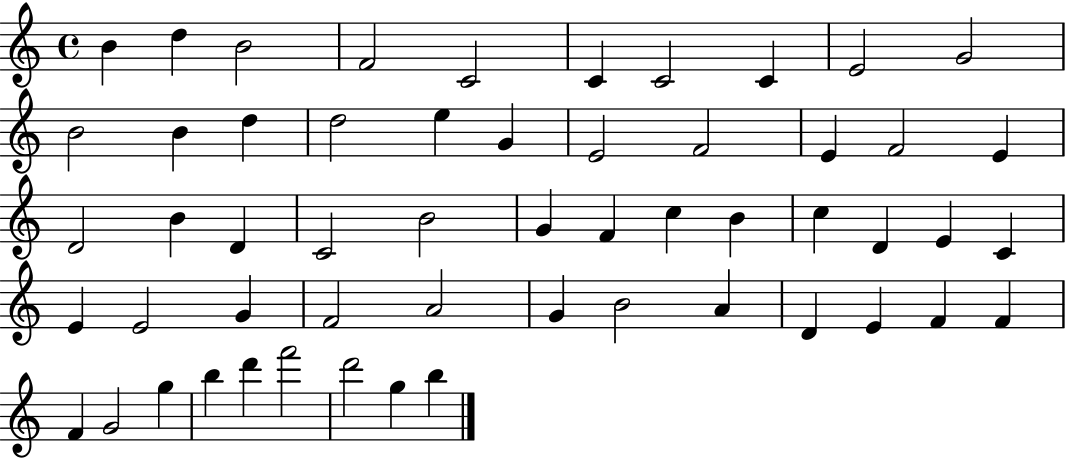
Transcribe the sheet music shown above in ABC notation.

X:1
T:
M:C
L:1/8
K:C
B2 d2 B4 | F4 C4 | C2 C4 C2 | E4 G4 |
B4 B2 d2 | d4 e2 G2 | E4 F4 | E2 F4 E2 |
D4 B2 D2 | C4 B4 | G2 F2 c2 B2 | c2 D2 E2 C2 |
E2 E4 G2 | F4 A4 | G2 B4 A2 | D2 E2 F2 F2 |
F2 G4 g2 | b2 d'2 f'4 | d'4 g2 b2 |]